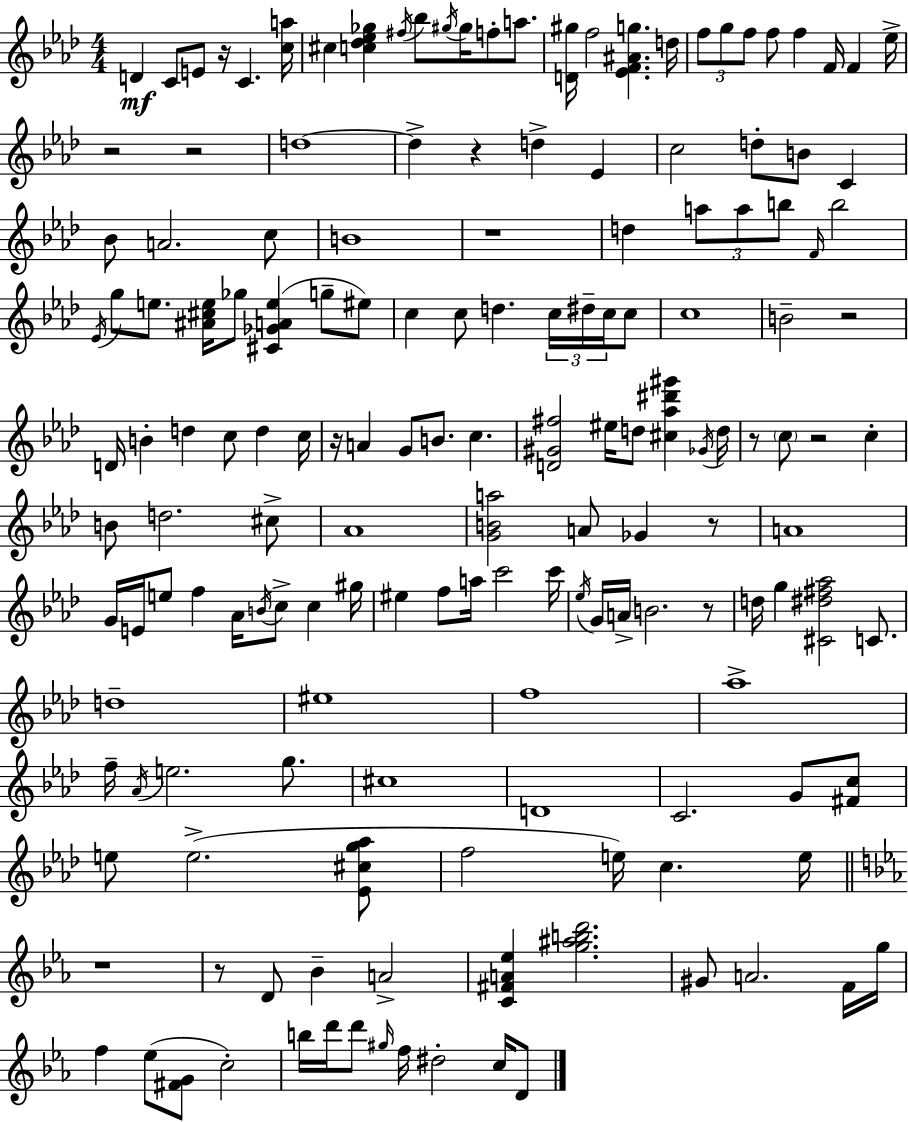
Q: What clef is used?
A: treble